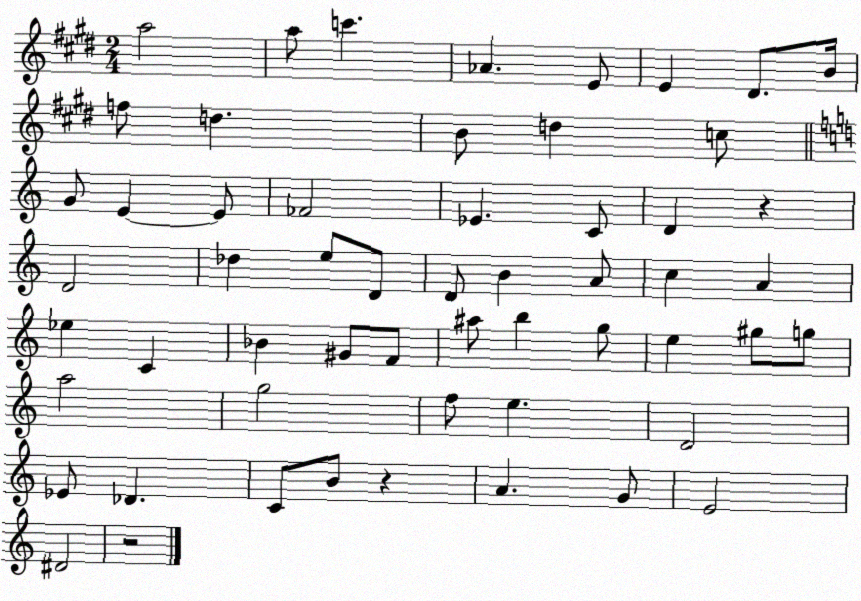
X:1
T:
M:2/4
L:1/8
K:E
a4 | a =c'3 | _A3 E | E2 D3/2 B/2 |
=f =d3 | B =d2 =c ||
K:Am
G E2- E | _F4 | _E3 C | D2 z2 |
D4 | _d2 e =D | D B2 A | c2 A2 |
_e2 C2 | _B2 ^G F | ^a b2 g | e2 ^g =g |
a4 | g4 | f e3 | D4 |
_E _D3 | C B z2 | A3 G | E4 |
^D4 | z4 |]